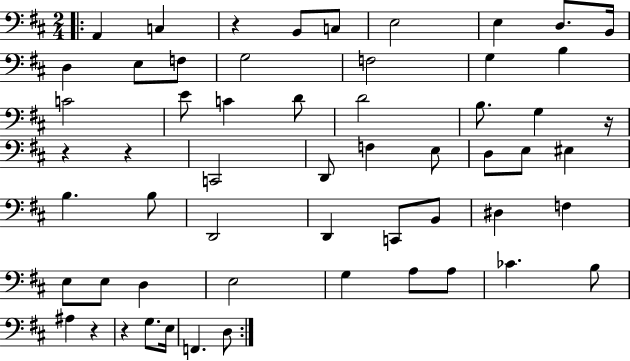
A2/q C3/q R/q B2/e C3/e E3/h E3/q D3/e. B2/s D3/q E3/e F3/e G3/h F3/h G3/q B3/q C4/h E4/e C4/q D4/e D4/h B3/e. G3/q R/s R/q R/q C2/h D2/e F3/q E3/e D3/e E3/e E#3/q B3/q. B3/e D2/h D2/q C2/e B2/e D#3/q F3/q E3/e E3/e D3/q E3/h G3/q A3/e A3/e Cb4/q. B3/e A#3/q R/q R/q G3/e. E3/s F2/q. D3/e